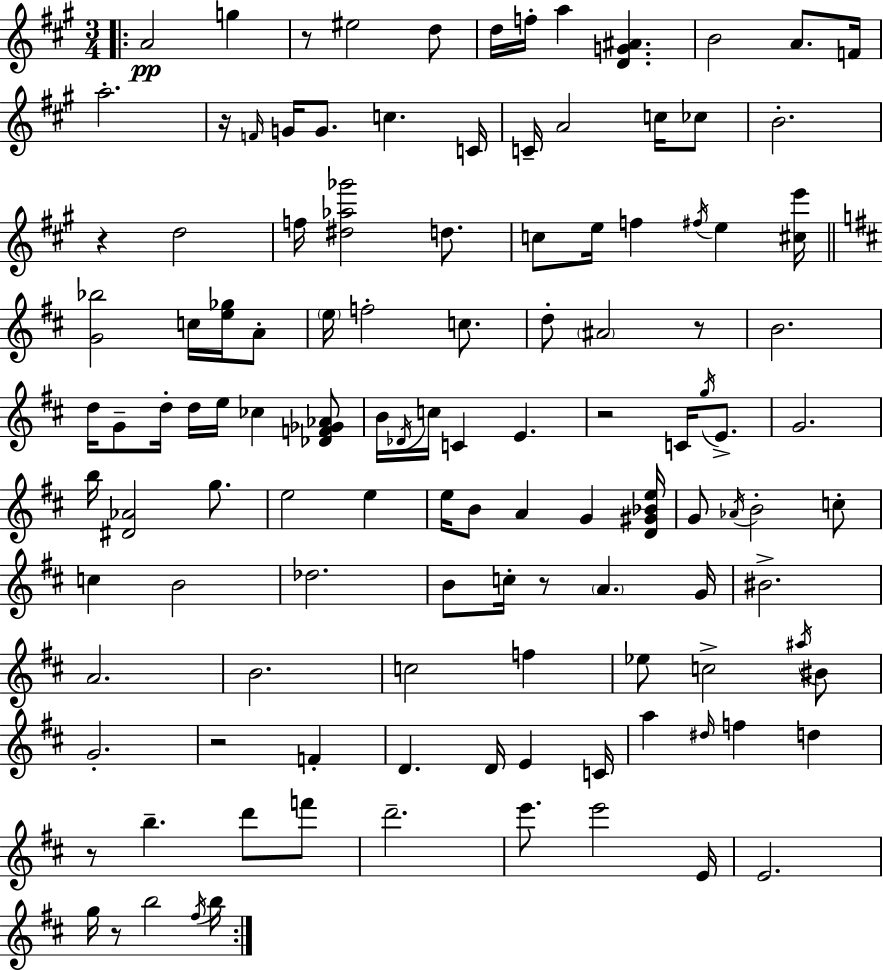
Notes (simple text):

A4/h G5/q R/e E#5/h D5/e D5/s F5/s A5/q [D4,G4,A#4]/q. B4/h A4/e. F4/s A5/h. R/s {F4/s} G4/s G4/e. C5/q. C4/s C4/s A4/h C5/s Cb5/e B4/h. R/q D5/h F5/s [D#5,Ab5,Gb6]/h D5/e. C5/e E5/s F5/q {F#5/s} E5/q [C#5,E6]/s [G4,Bb5]/h C5/s [E5,Gb5]/s A4/e E5/s F5/h C5/e. D5/e A#4/h R/e B4/h. D5/s G4/e D5/s D5/s E5/s Cb5/q [Db4,F4,Gb4,Ab4]/e B4/s {Db4/s} C5/s C4/q E4/q. R/h C4/s {G5/s} E4/e. G4/h. B5/s [D#4,Ab4]/h G5/e. E5/h E5/q E5/s B4/e A4/q G4/q [D4,G#4,Bb4,E5]/s G4/e {Ab4/s} B4/h C5/e C5/q B4/h Db5/h. B4/e C5/s R/e A4/q. G4/s B#4/h. A4/h. B4/h. C5/h F5/q Eb5/e C5/h {A#5/s} B#4/e G4/h. R/h F4/q D4/q. D4/s E4/q C4/s A5/q {D#5/s} F5/q D5/q R/e B5/q. D6/e F6/e D6/h. E6/e. E6/h E4/s E4/h. G5/s R/e B5/h {F#5/s} B5/s